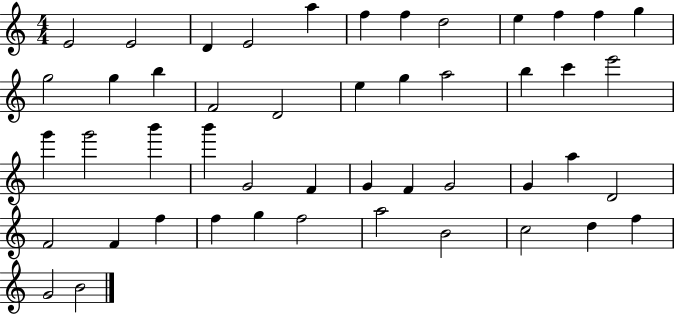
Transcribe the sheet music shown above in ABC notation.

X:1
T:
M:4/4
L:1/8
K:C
E4 E4 | D2 E4 a2 | f2 f2 d4 | e2 f2 f2 g2 |
g4 g2 b2 | F4 D4 | e2 g2 a4 | b2 c'2 e'4 |
g'2 g'4 b'2 | b'2 G4 F2 | G2 F2 G4 | G2 a2 D4 |
F4 F2 f2 | f2 g2 f4 | a4 B4 | c4 d2 f2 |
G4 B4 |]